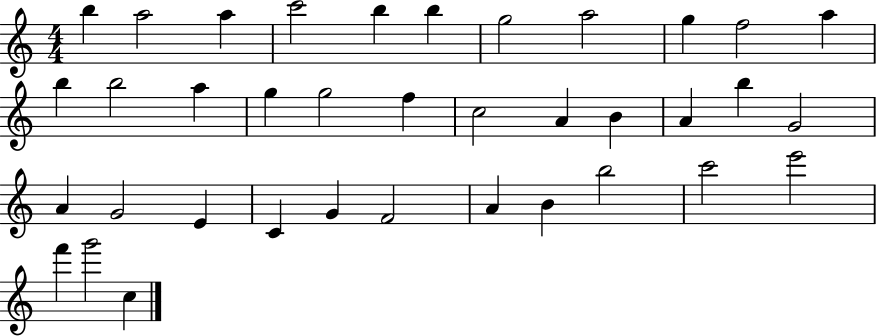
B5/q A5/h A5/q C6/h B5/q B5/q G5/h A5/h G5/q F5/h A5/q B5/q B5/h A5/q G5/q G5/h F5/q C5/h A4/q B4/q A4/q B5/q G4/h A4/q G4/h E4/q C4/q G4/q F4/h A4/q B4/q B5/h C6/h E6/h F6/q G6/h C5/q